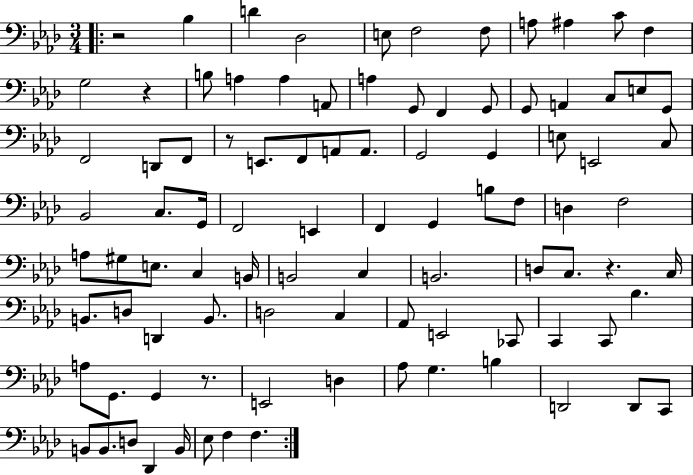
R/h Bb3/q D4/q Db3/h E3/e F3/h F3/e A3/e A#3/q C4/e F3/q G3/h R/q B3/e A3/q A3/q A2/e A3/q G2/e F2/q G2/e G2/e A2/q C3/e E3/e G2/e F2/h D2/e F2/e R/e E2/e. F2/e A2/e A2/e. G2/h G2/q E3/e E2/h C3/e Bb2/h C3/e. G2/s F2/h E2/q F2/q G2/q B3/e F3/e D3/q F3/h A3/e G#3/e E3/e. C3/q B2/s B2/h C3/q B2/h. D3/e C3/e. R/q. C3/s B2/e. D3/e D2/q B2/e. D3/h C3/q Ab2/e E2/h Cb2/e C2/q C2/e Bb3/q. A3/e G2/e. G2/q R/e. E2/h D3/q Ab3/e G3/q. B3/q D2/h D2/e C2/e B2/e B2/e. D3/e Db2/q B2/s Eb3/e F3/q F3/q.